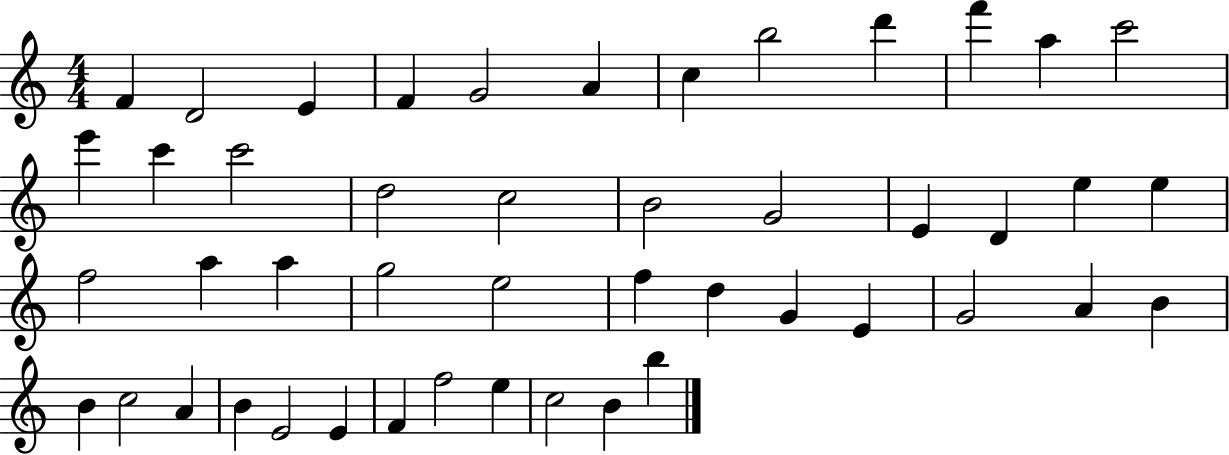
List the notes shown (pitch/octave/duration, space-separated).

F4/q D4/h E4/q F4/q G4/h A4/q C5/q B5/h D6/q F6/q A5/q C6/h E6/q C6/q C6/h D5/h C5/h B4/h G4/h E4/q D4/q E5/q E5/q F5/h A5/q A5/q G5/h E5/h F5/q D5/q G4/q E4/q G4/h A4/q B4/q B4/q C5/h A4/q B4/q E4/h E4/q F4/q F5/h E5/q C5/h B4/q B5/q